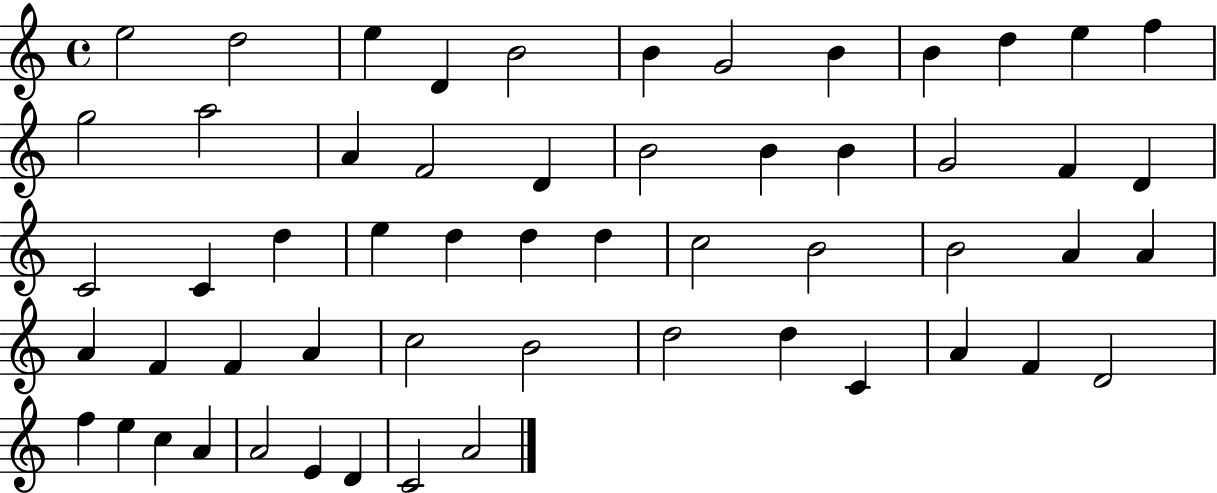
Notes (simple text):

E5/h D5/h E5/q D4/q B4/h B4/q G4/h B4/q B4/q D5/q E5/q F5/q G5/h A5/h A4/q F4/h D4/q B4/h B4/q B4/q G4/h F4/q D4/q C4/h C4/q D5/q E5/q D5/q D5/q D5/q C5/h B4/h B4/h A4/q A4/q A4/q F4/q F4/q A4/q C5/h B4/h D5/h D5/q C4/q A4/q F4/q D4/h F5/q E5/q C5/q A4/q A4/h E4/q D4/q C4/h A4/h